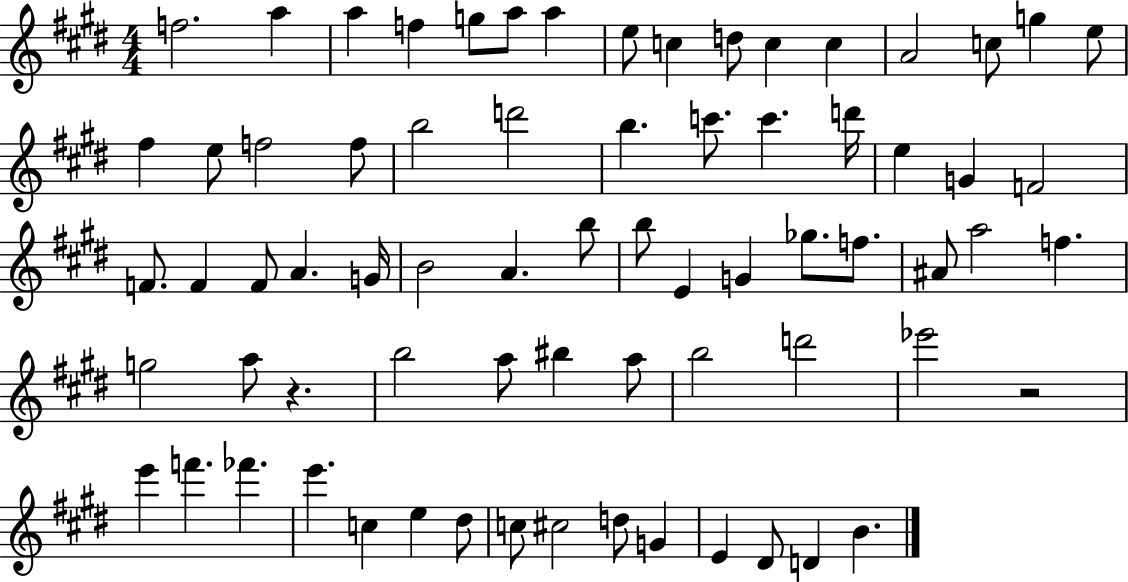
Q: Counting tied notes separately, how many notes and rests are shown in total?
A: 71